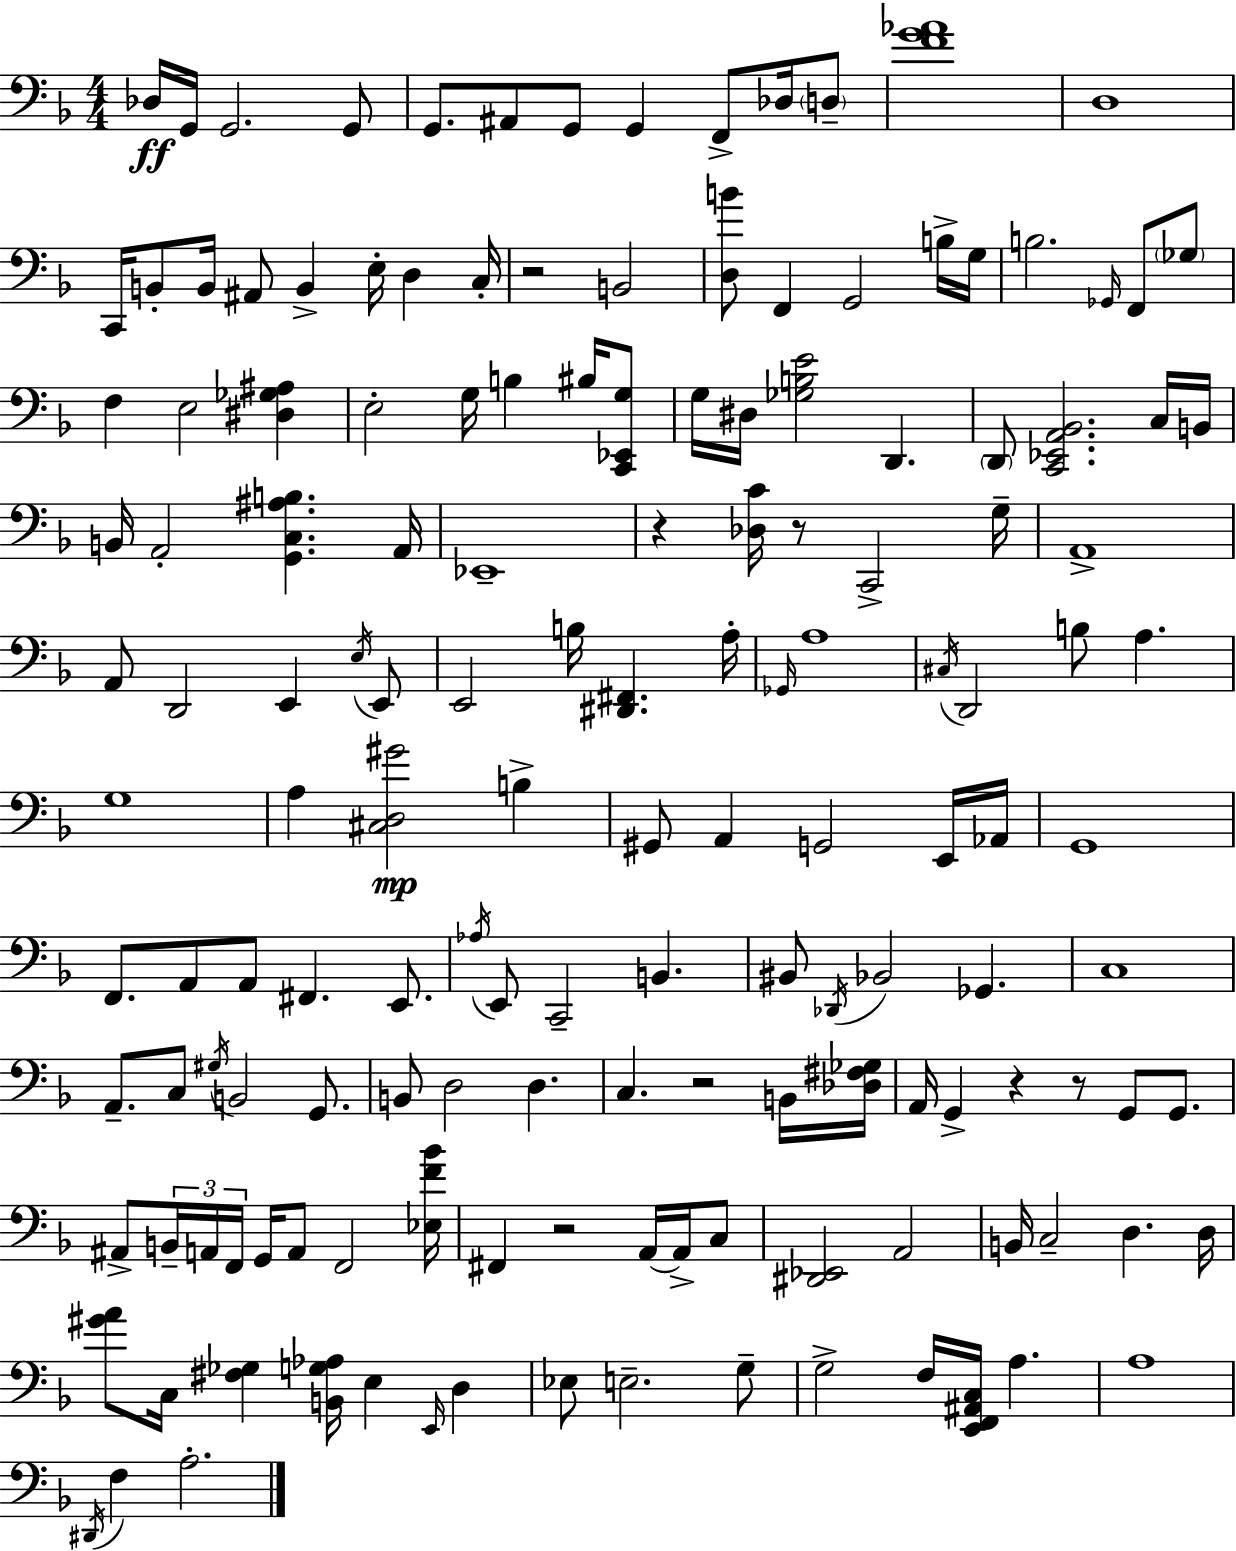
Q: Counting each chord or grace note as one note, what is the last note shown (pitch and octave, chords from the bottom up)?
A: A3